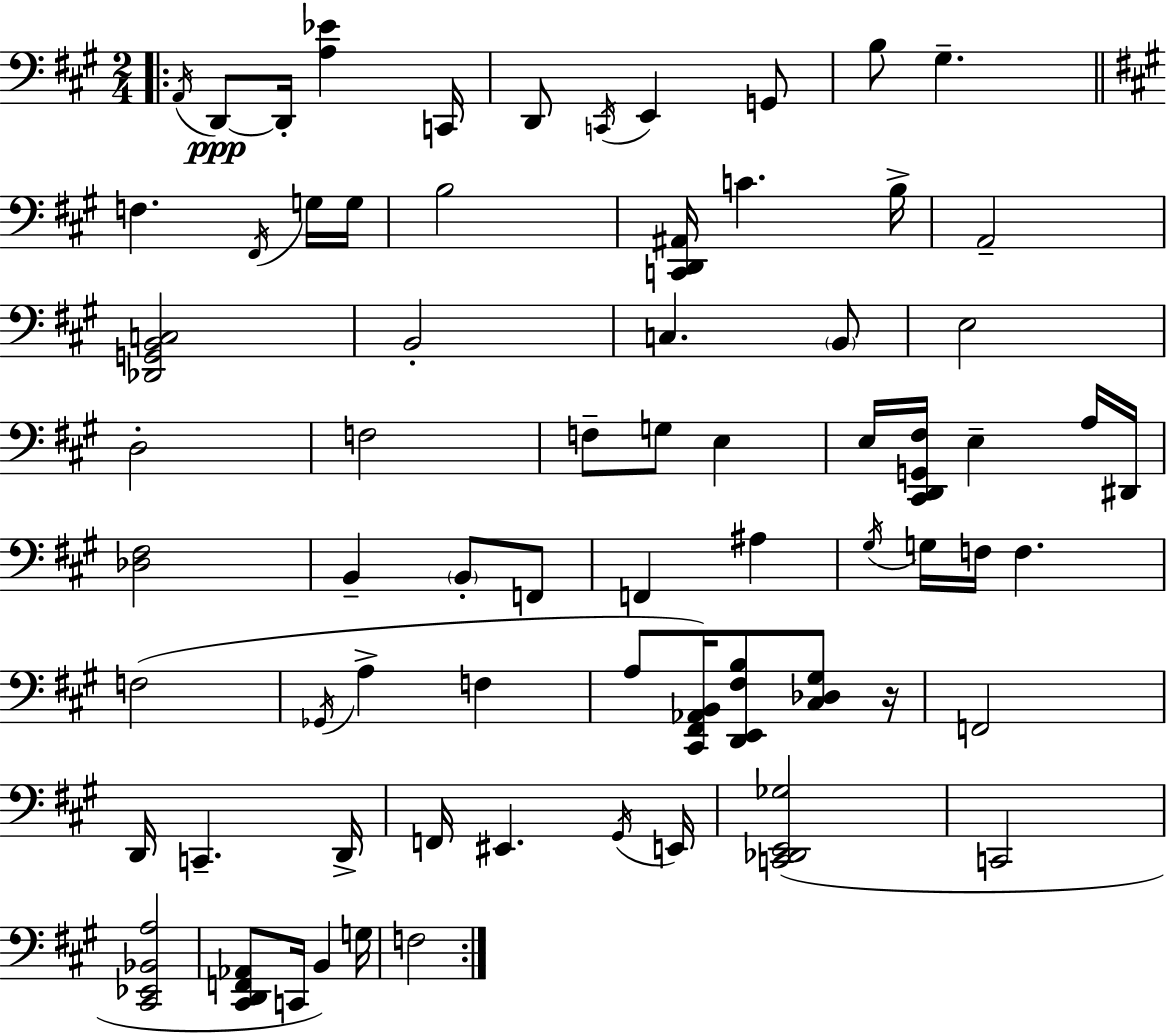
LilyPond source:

{
  \clef bass
  \numericTimeSignature
  \time 2/4
  \key a \major
  \repeat volta 2 { \bar ".|:" \acciaccatura { a,16 }\ppp d,8~ d,16-. <a ees'>4 c,16 | d,8 \acciaccatura { c,16 } e,4 g,8 | b8 gis4.-- | \bar "||" \break \key a \major f4. \acciaccatura { fis,16 } g16 g16 | b2 | <c, d, ais,>16 c'4. b16-> | a,2-- | \break <des, g, b, c>2 | b,2-. | c4. \parenthesize b,8 | e2 | \break d2-. | f2 | f8-- g8 e4 | e16 <cis, d, g, fis>16 e4-- a16 dis,16 | \break <des fis>2 | b,4-- \parenthesize b,8-. f,8 | f,4 ais4 | \acciaccatura { gis16 } g16 f16 f4. | \break f2( | \acciaccatura { ges,16 } a4-> f4 | a8 <cis, fis, aes, b,>16) <d, e, fis b>8 <cis des gis>8 r16 | f,2 | \break d,16 c,4.-- d,16-> | f,16 eis,4. \acciaccatura { gis,16 } e,16 | <c, des, e, ges>2( | c,2 | \break <cis, ees, bes, a>2 | <cis, d, f, aes,>8 c,16 b,4) g16 | f2 | }
}